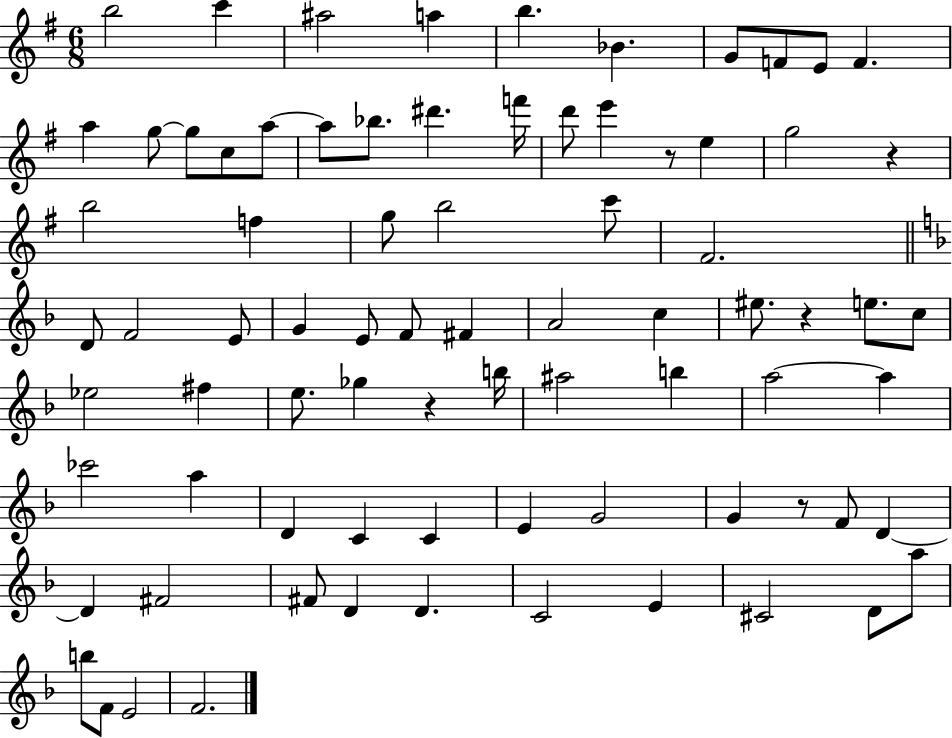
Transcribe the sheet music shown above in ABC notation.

X:1
T:
M:6/8
L:1/8
K:G
b4 c'2 | ^a4 =a2 | b3 _B3 | G =F E =F3 |
a2 g- g c a- | a _b3/2 ^d'3 =f'/2 | d' e'2 z e2 | g4 z2 |
b4 =f2 | g b4 c' | F6 ||
K:F
D F4 E | G2 E F ^F2 | A4 c2 | ^e3/2 z2 =e3/2 c |
_e4 ^f2 | e3/2 _g2 z2 =b/2 | ^a4 =b2 | a4- a2 |
_c'4 a2 | D2 C2 C2 | E2 G4 | G2 z F D2- |
D2 ^F4 | ^F D2 D3 | C4 E2 | ^C4 D a |
=b F E4 | F6 |]